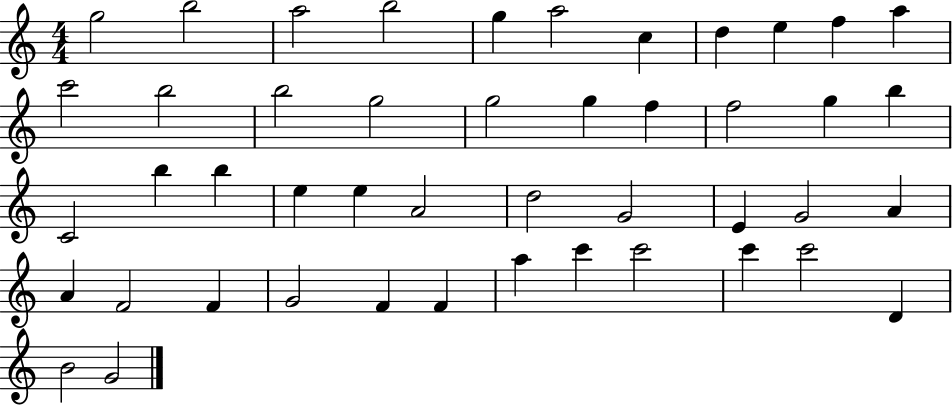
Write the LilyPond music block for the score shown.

{
  \clef treble
  \numericTimeSignature
  \time 4/4
  \key c \major
  g''2 b''2 | a''2 b''2 | g''4 a''2 c''4 | d''4 e''4 f''4 a''4 | \break c'''2 b''2 | b''2 g''2 | g''2 g''4 f''4 | f''2 g''4 b''4 | \break c'2 b''4 b''4 | e''4 e''4 a'2 | d''2 g'2 | e'4 g'2 a'4 | \break a'4 f'2 f'4 | g'2 f'4 f'4 | a''4 c'''4 c'''2 | c'''4 c'''2 d'4 | \break b'2 g'2 | \bar "|."
}